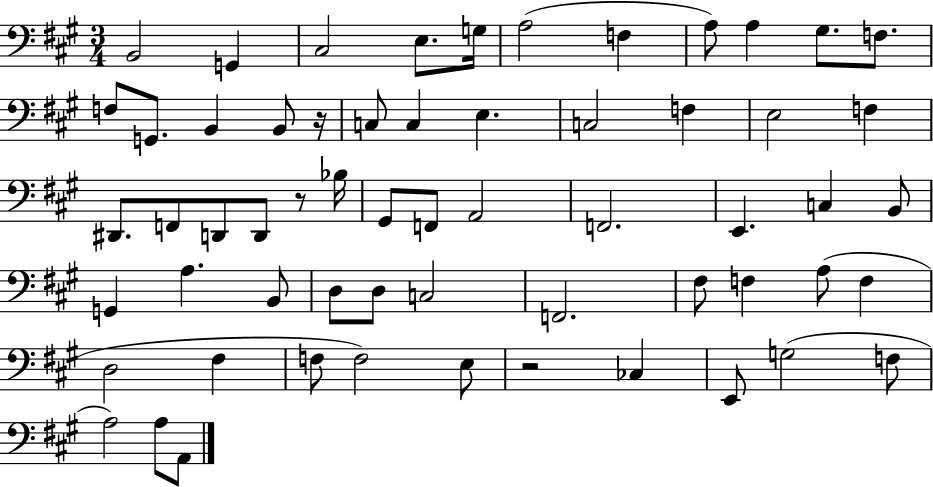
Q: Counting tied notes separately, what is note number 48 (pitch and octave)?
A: F3